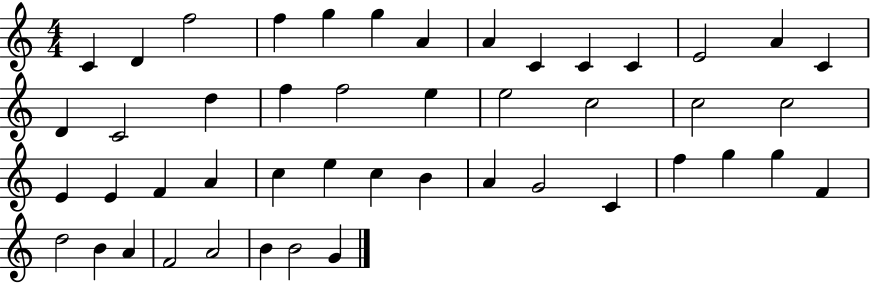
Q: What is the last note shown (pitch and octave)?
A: G4